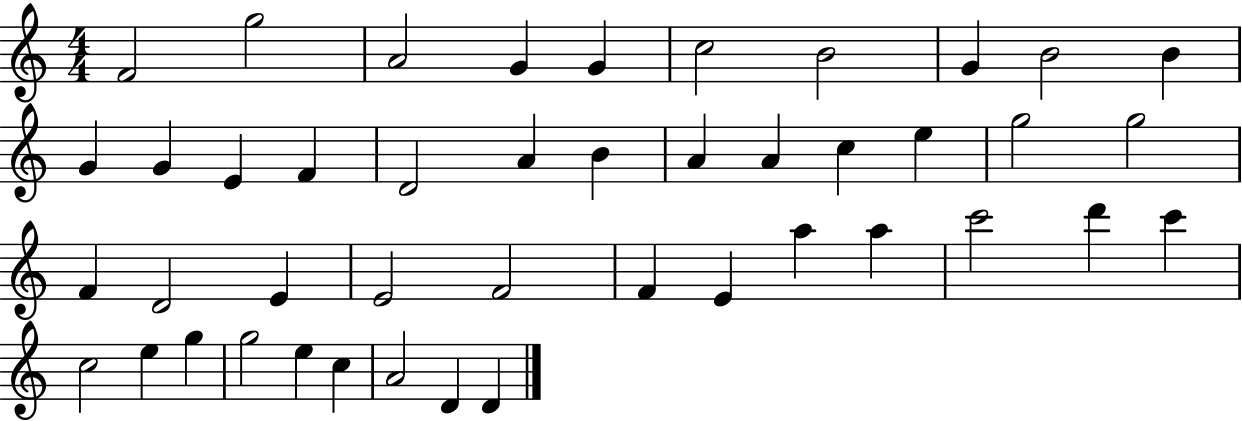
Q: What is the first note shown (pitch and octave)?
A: F4